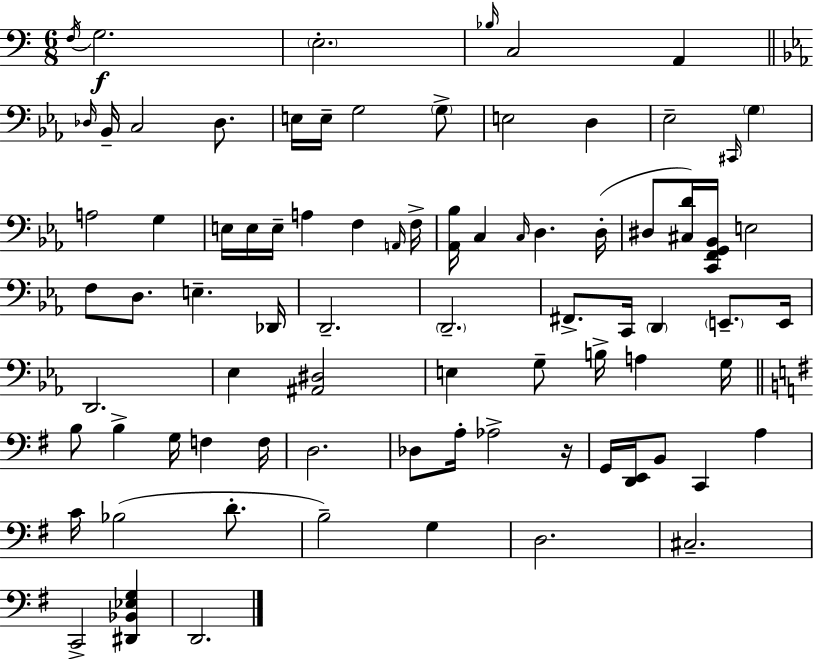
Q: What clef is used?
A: bass